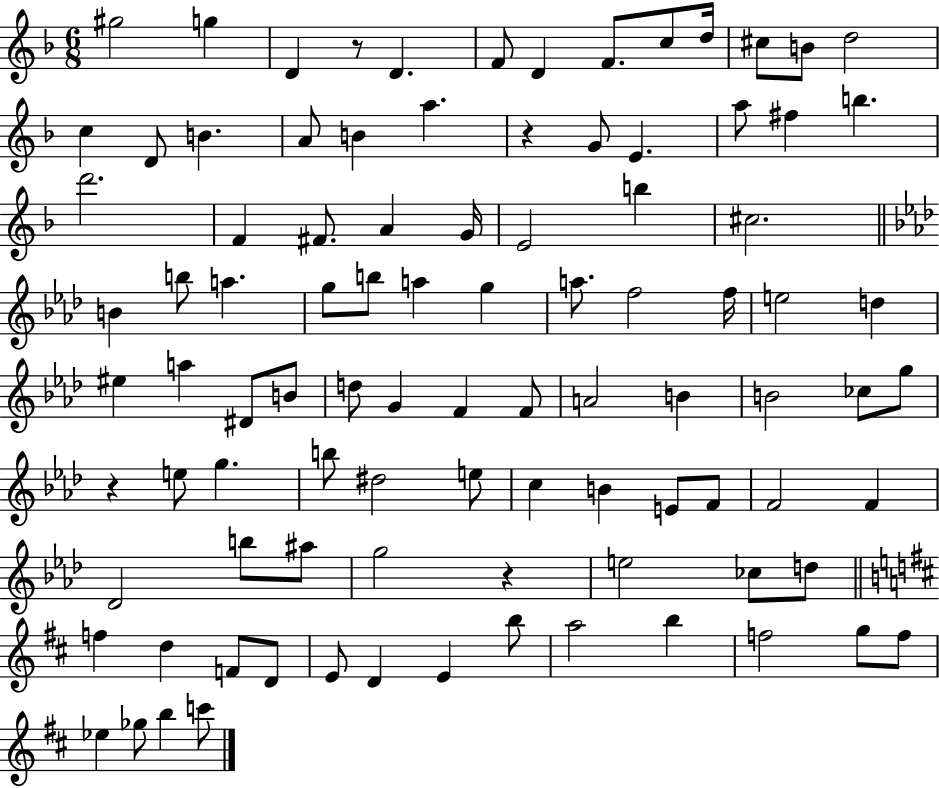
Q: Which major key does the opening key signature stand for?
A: F major